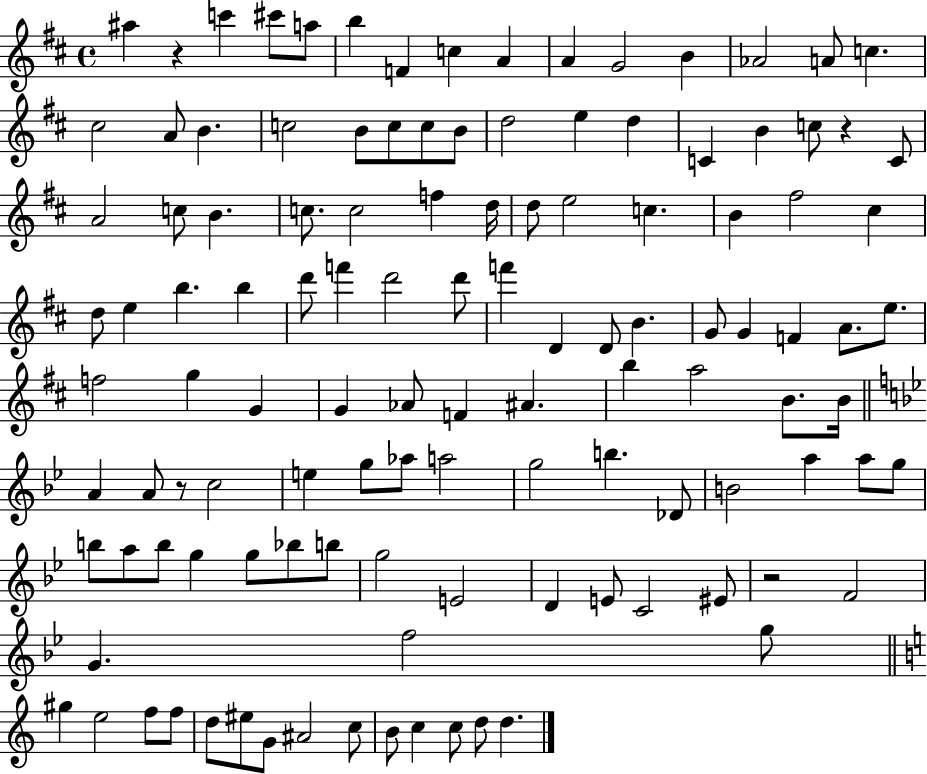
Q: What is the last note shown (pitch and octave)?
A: D5